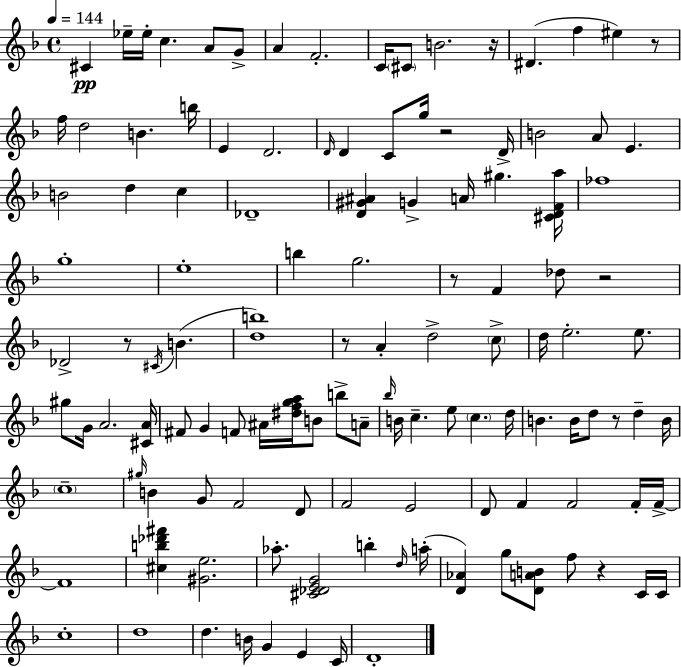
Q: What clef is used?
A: treble